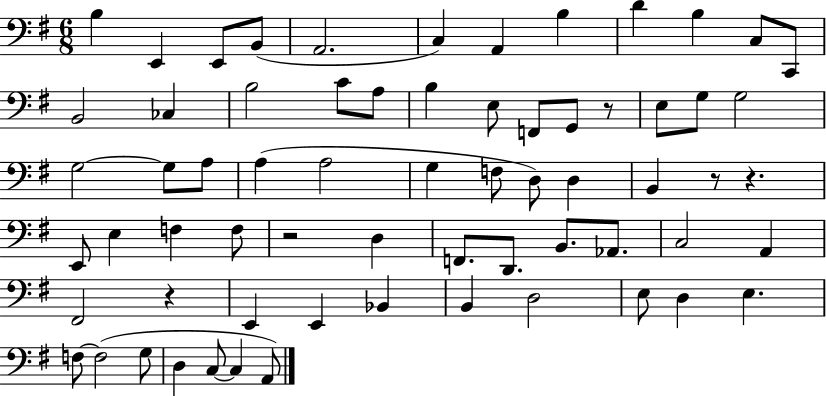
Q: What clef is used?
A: bass